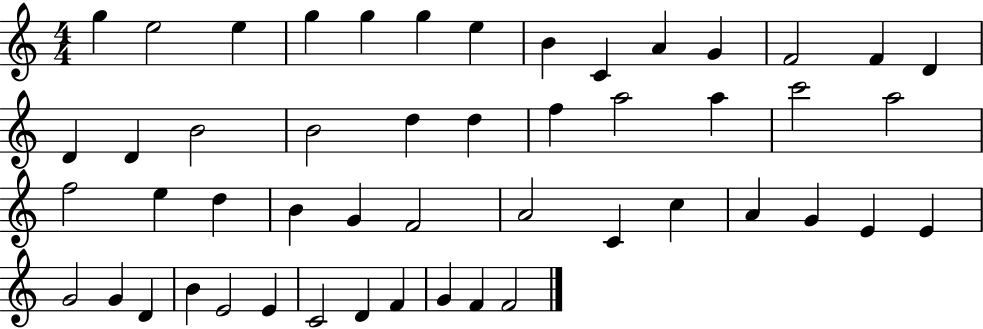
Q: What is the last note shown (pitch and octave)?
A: F4